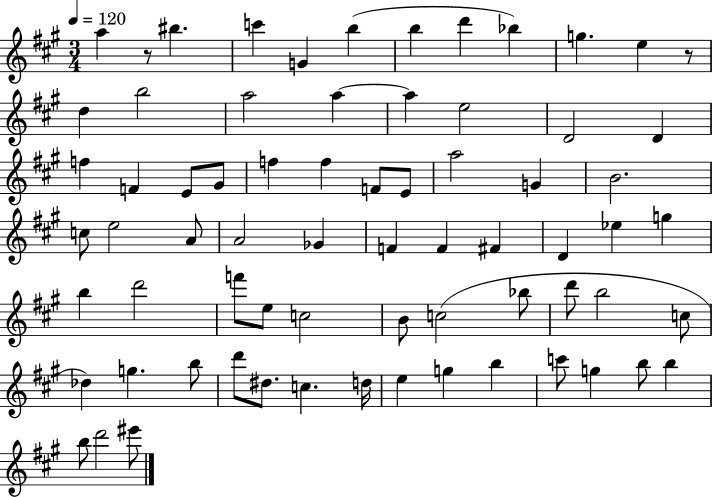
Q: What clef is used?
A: treble